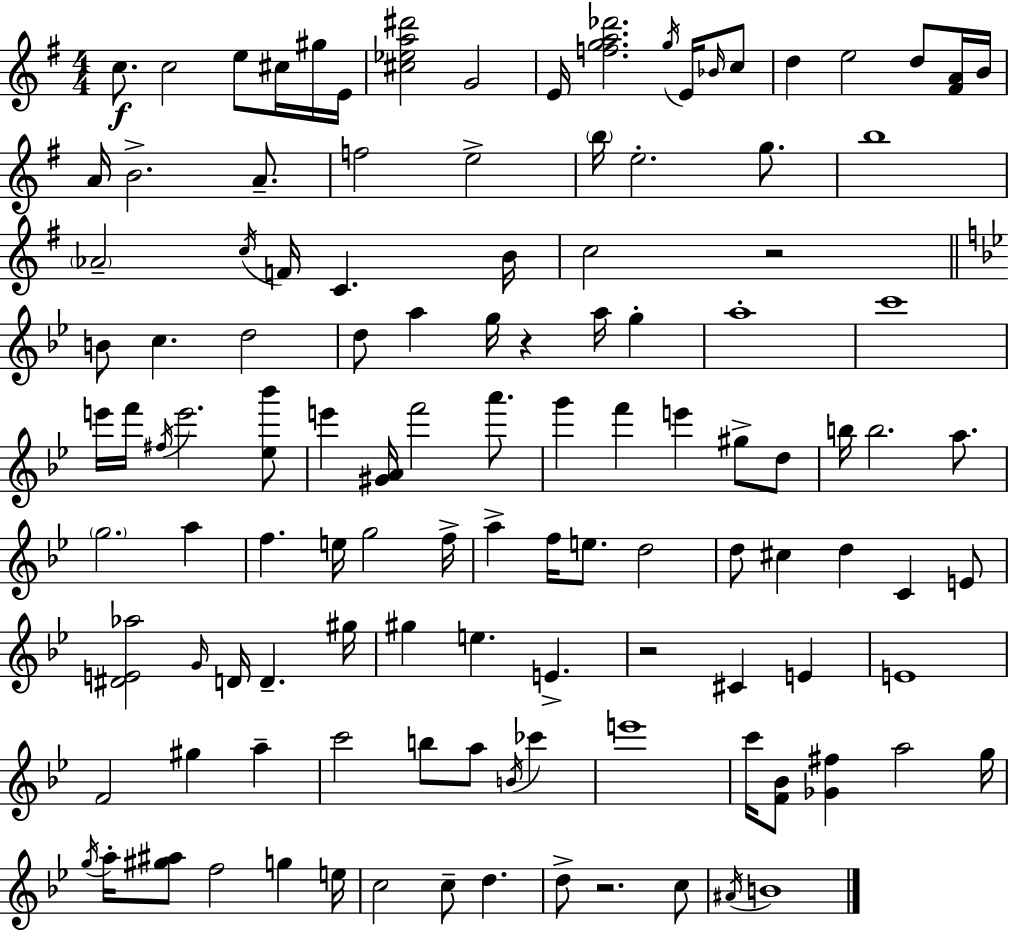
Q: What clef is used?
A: treble